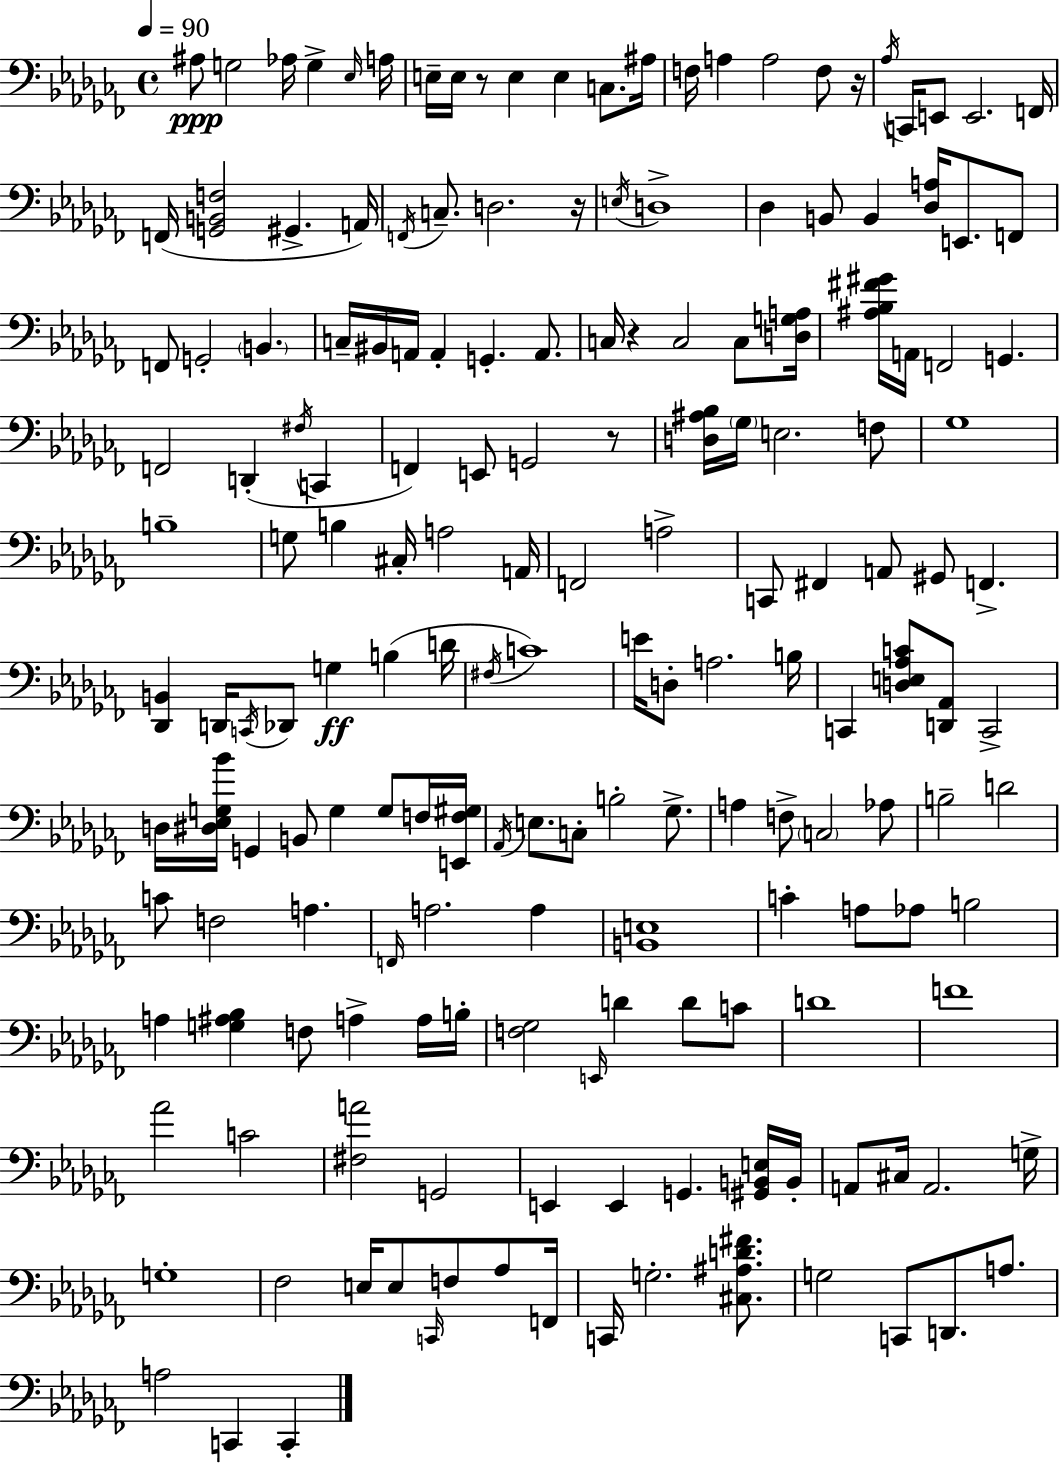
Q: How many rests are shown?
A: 5